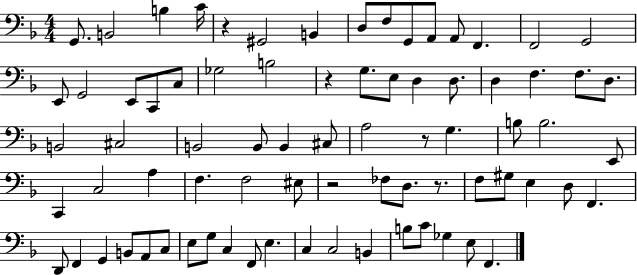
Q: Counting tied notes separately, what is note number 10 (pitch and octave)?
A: A2